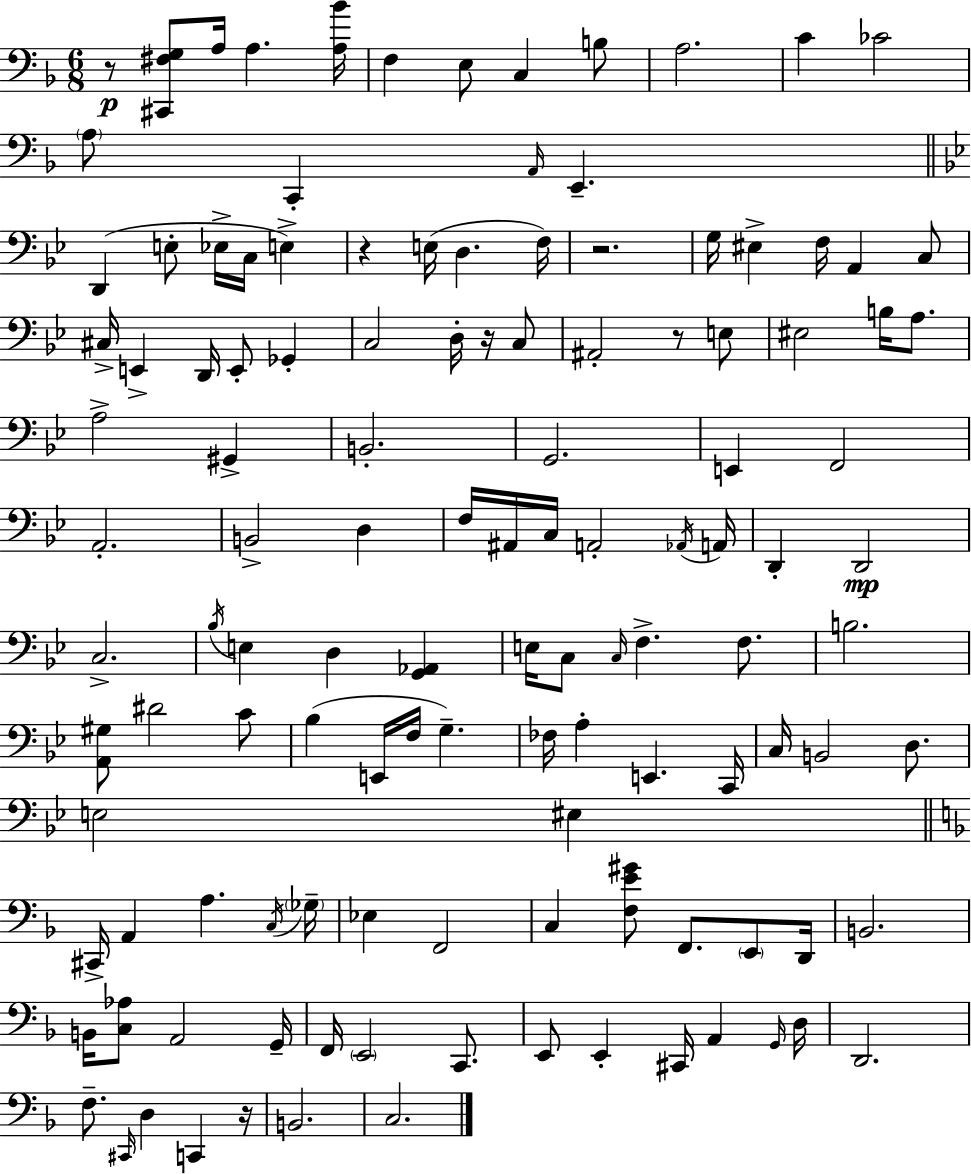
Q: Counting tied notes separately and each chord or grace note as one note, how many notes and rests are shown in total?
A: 124